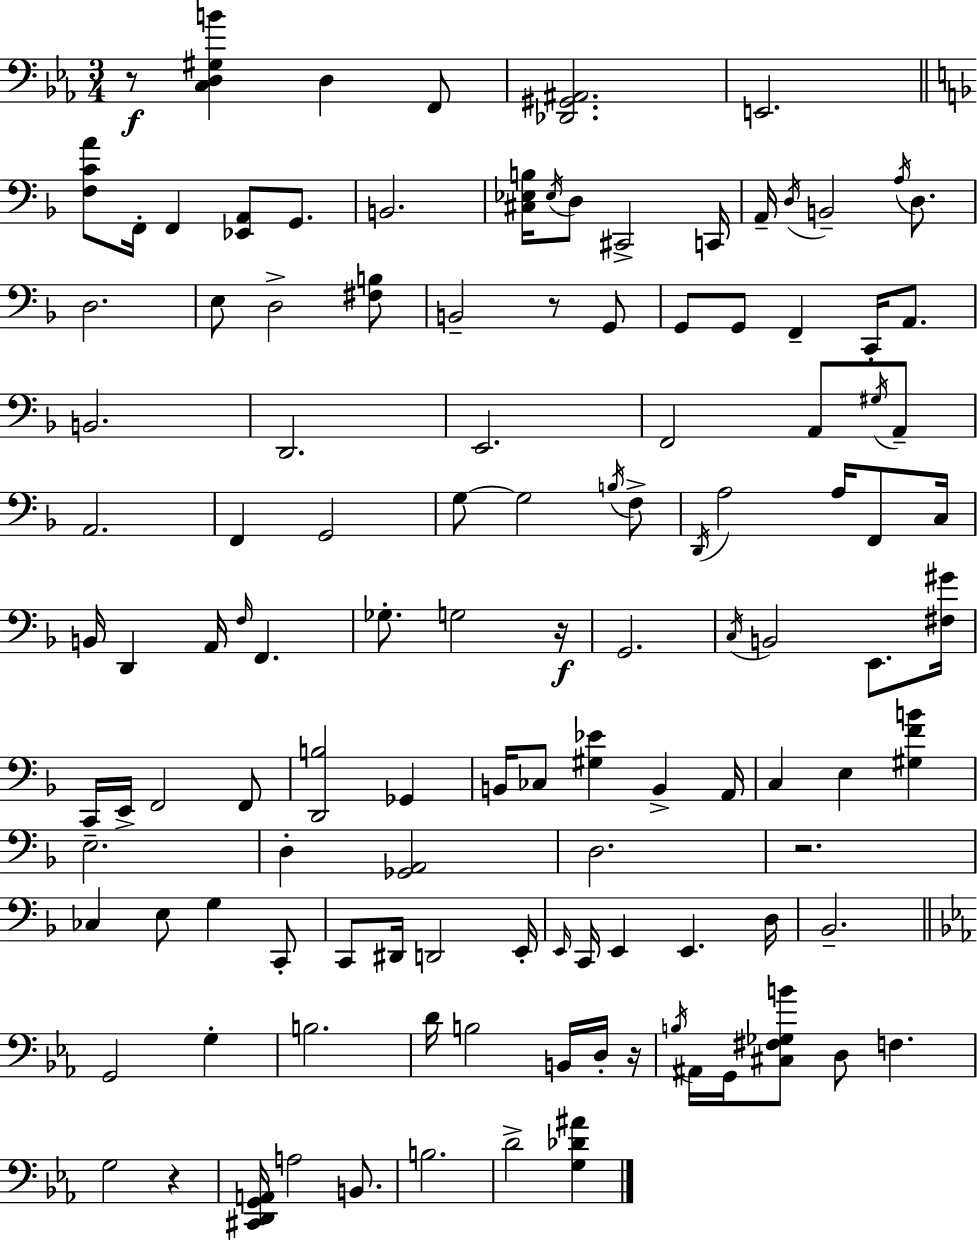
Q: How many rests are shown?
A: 6